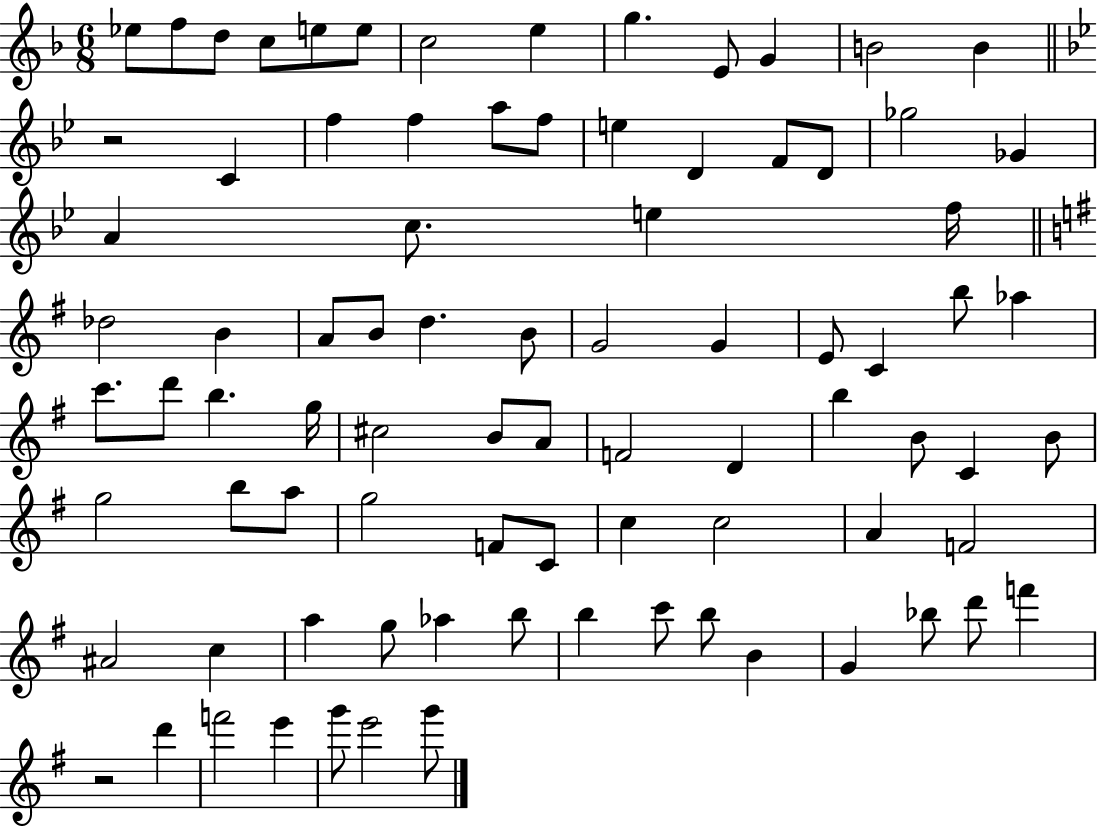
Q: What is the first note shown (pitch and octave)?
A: Eb5